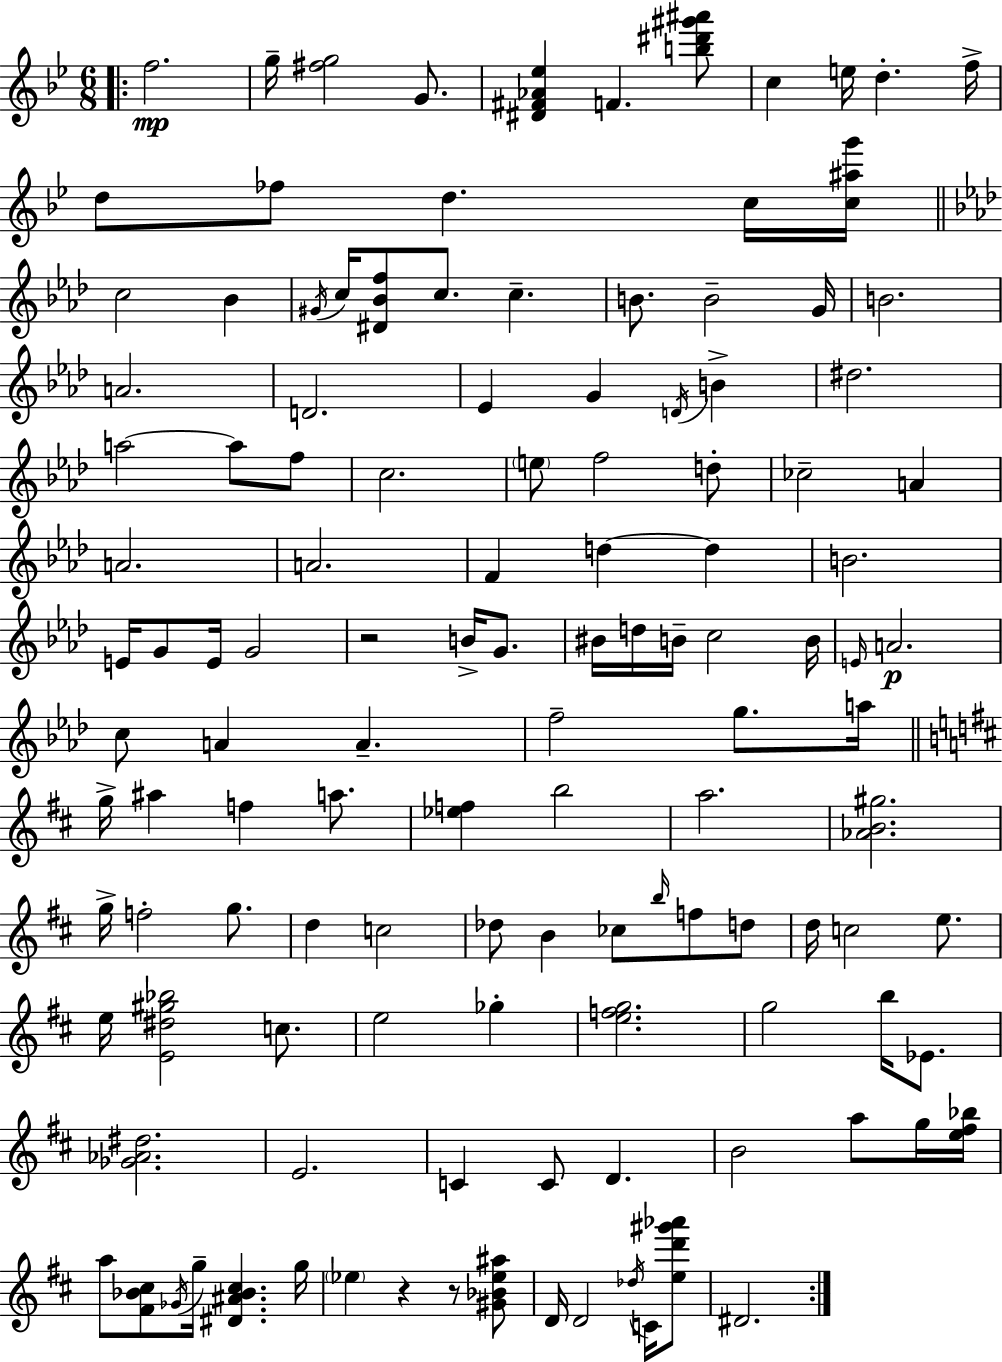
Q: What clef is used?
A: treble